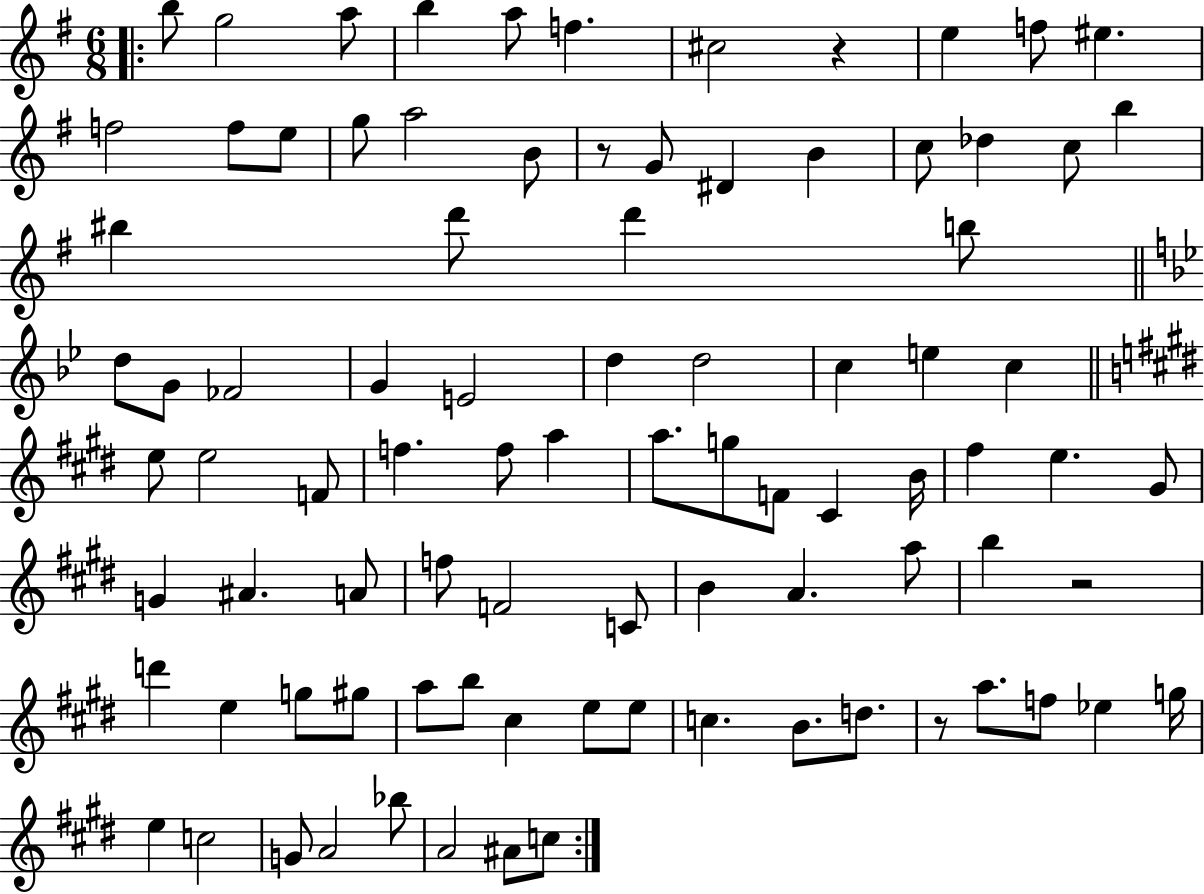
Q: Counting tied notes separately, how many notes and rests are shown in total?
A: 89